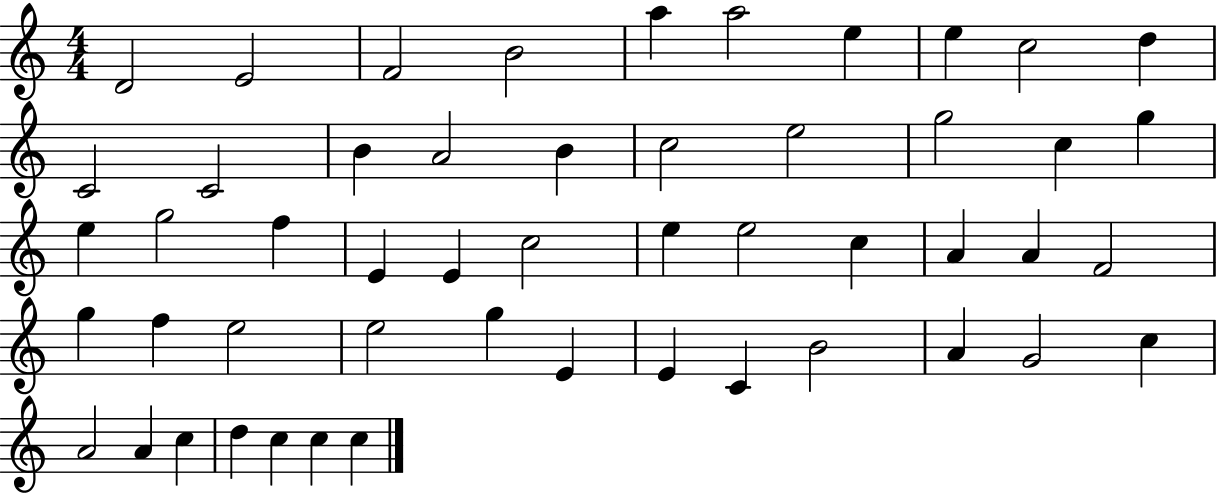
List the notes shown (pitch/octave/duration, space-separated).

D4/h E4/h F4/h B4/h A5/q A5/h E5/q E5/q C5/h D5/q C4/h C4/h B4/q A4/h B4/q C5/h E5/h G5/h C5/q G5/q E5/q G5/h F5/q E4/q E4/q C5/h E5/q E5/h C5/q A4/q A4/q F4/h G5/q F5/q E5/h E5/h G5/q E4/q E4/q C4/q B4/h A4/q G4/h C5/q A4/h A4/q C5/q D5/q C5/q C5/q C5/q